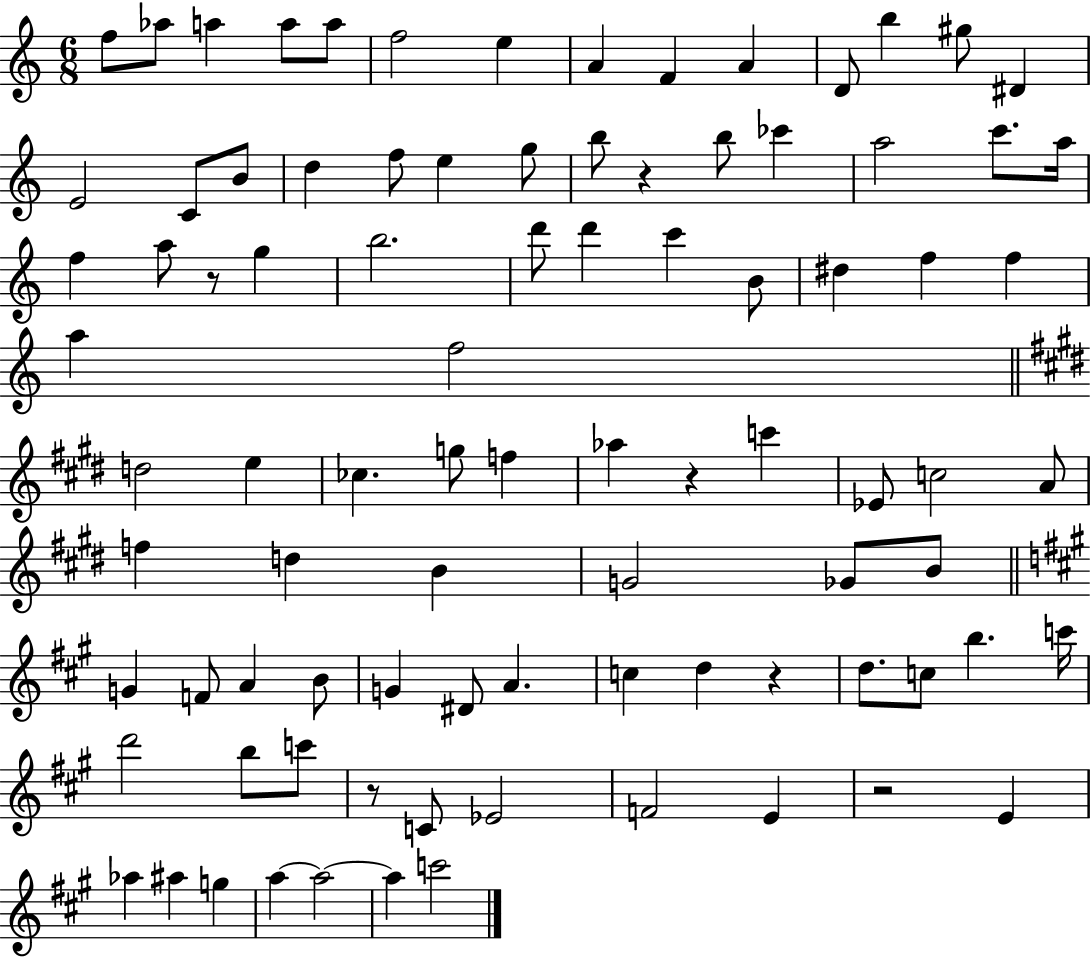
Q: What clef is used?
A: treble